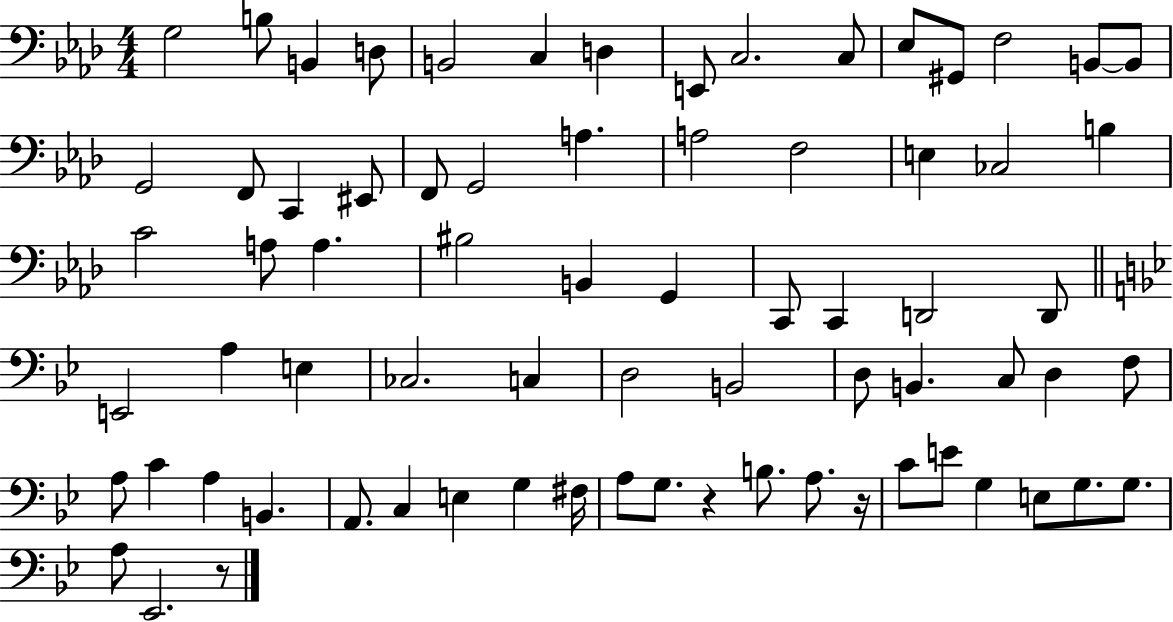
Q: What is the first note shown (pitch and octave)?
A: G3